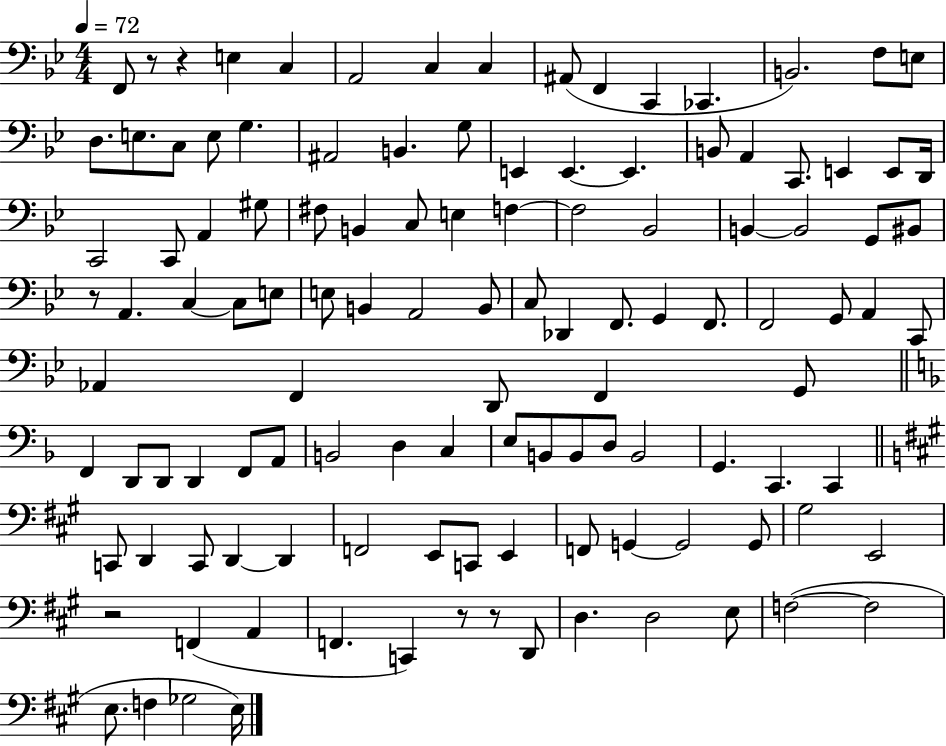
{
  \clef bass
  \numericTimeSignature
  \time 4/4
  \key bes \major
  \tempo 4 = 72
  f,8 r8 r4 e4 c4 | a,2 c4 c4 | ais,8( f,4 c,4 ces,4. | b,2.) f8 e8 | \break d8. e8. c8 e8 g4. | ais,2 b,4. g8 | e,4 e,4.~ e,4. | b,8 a,4 c,8. e,4 e,8 d,16 | \break c,2 c,8 a,4 gis8 | fis8 b,4 c8 e4 f4~ | f2 bes,2 | b,4~ b,2 g,8 bis,8 | \break r8 a,4. c4~ c8 e8 | e8 b,4 a,2 b,8 | c8 des,4 f,8. g,4 f,8. | f,2 g,8 a,4 c,8 | \break aes,4 f,4 d,8 f,4 g,8 | \bar "||" \break \key f \major f,4 d,8 d,8 d,4 f,8 a,8 | b,2 d4 c4 | e8 b,8 b,8 d8 b,2 | g,4. c,4. c,4 | \break \bar "||" \break \key a \major c,8 d,4 c,8 d,4~ d,4 | f,2 e,8 c,8 e,4 | f,8 g,4~ g,2 g,8 | gis2 e,2 | \break r2 f,4( a,4 | f,4. c,4) r8 r8 d,8 | d4. d2 e8 | f2~( f2 | \break e8. f4 ges2 e16) | \bar "|."
}